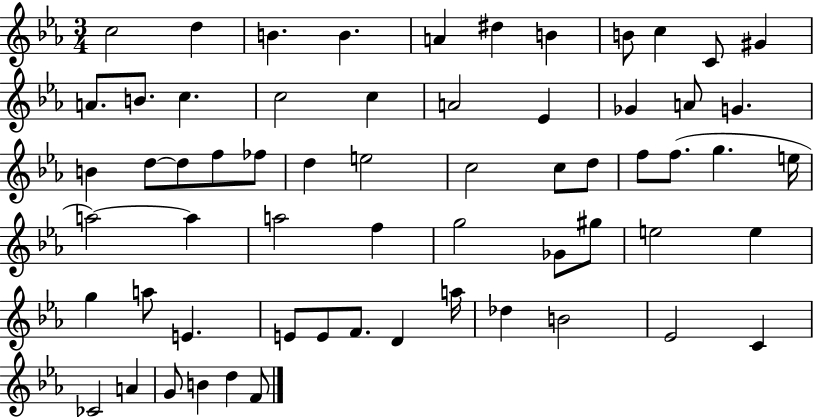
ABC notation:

X:1
T:
M:3/4
L:1/8
K:Eb
c4 d2 | =B3 =B3 | =A2 ^d2 =B2 | =B c2 C ^G2 |
=A3/2 =B3/2 c3 | c4 c2 | =A4 E2 | _G2 =A =G3 |
=B2 d- d f _f | d2 =e4 | c4 c d | f (f3/2 g3 =e/2 |
=a4-) =a2 | =a4 f2 | g4 _G ^g | =e4 =e2 |
g2 =a =E3 | =E =E F3/2 D2 =a/2 | _d2 =B4 | E4 C2 |
_C4 =A2 | G =B2 d2 F |]